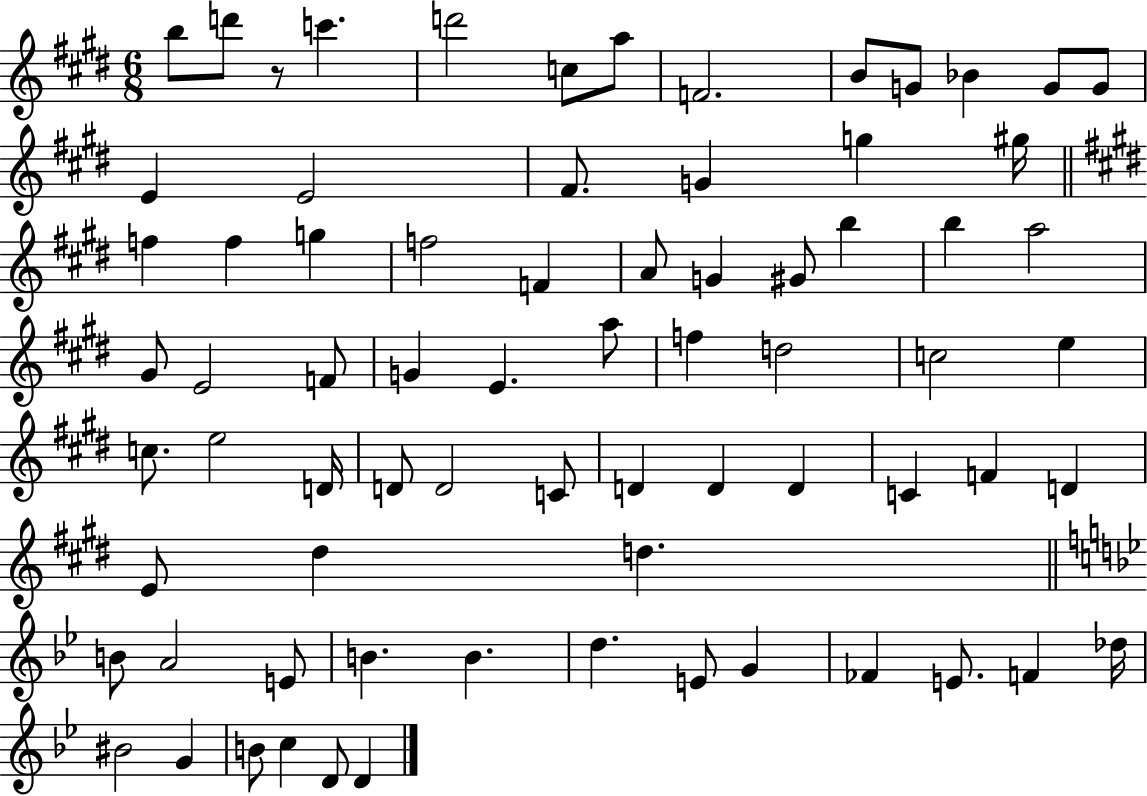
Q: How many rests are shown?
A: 1